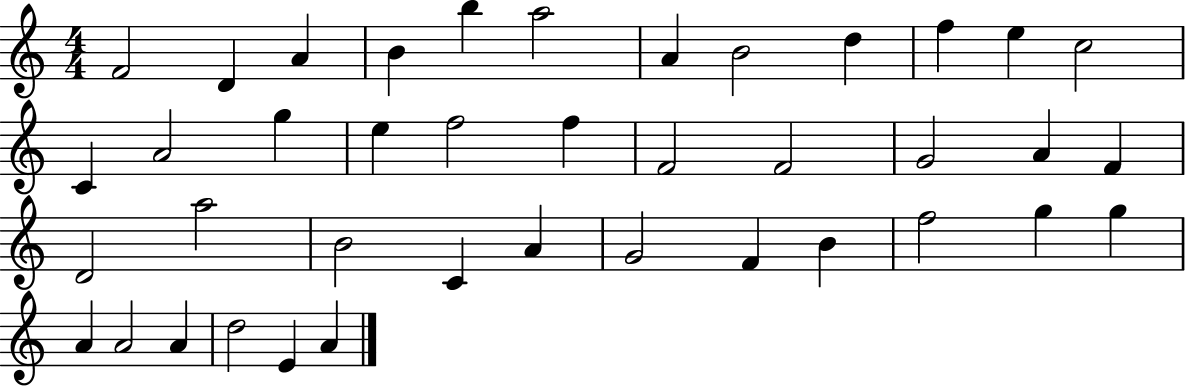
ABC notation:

X:1
T:
M:4/4
L:1/8
K:C
F4 D2 A2 | B2 b2 a4 | A2 B4 d2 | f2 e2 c4 |
C2 A4 g2 | e2 f4 f2 | F4 F4 | G4 A2 F2 |
D4 a4 | B4 C2 A2 | G4 F2 B2 | f4 g2 g2 |
A2 A4 A2 | d4 E2 A2 |]